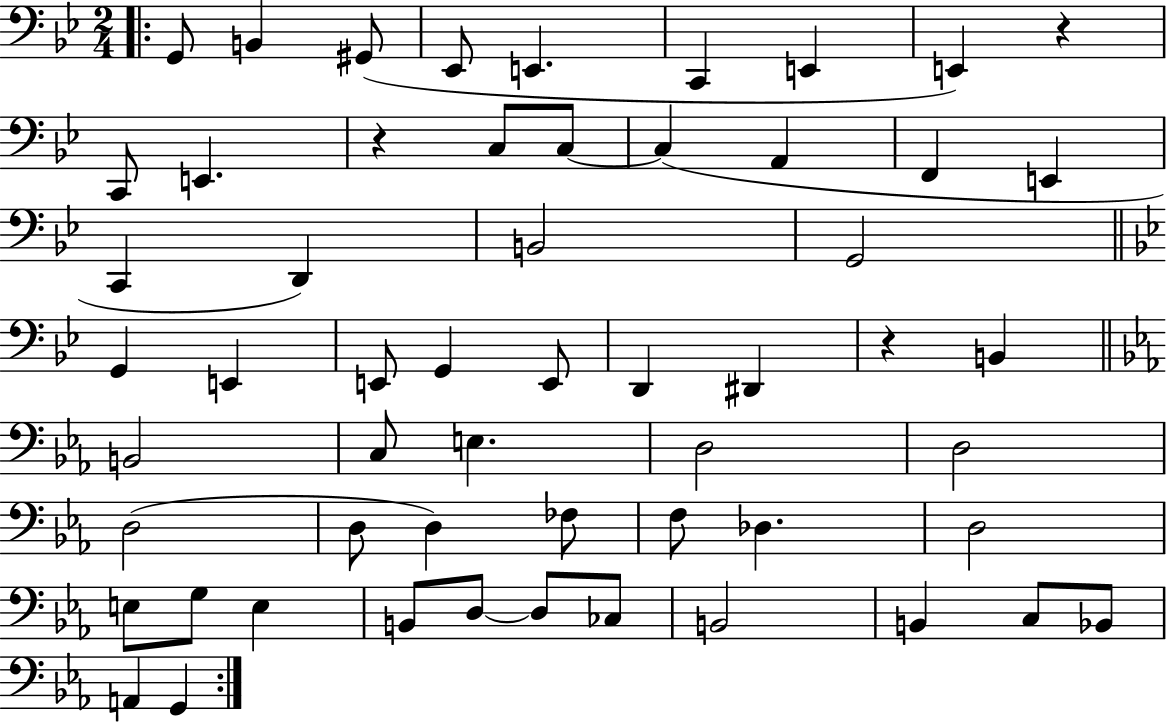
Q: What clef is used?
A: bass